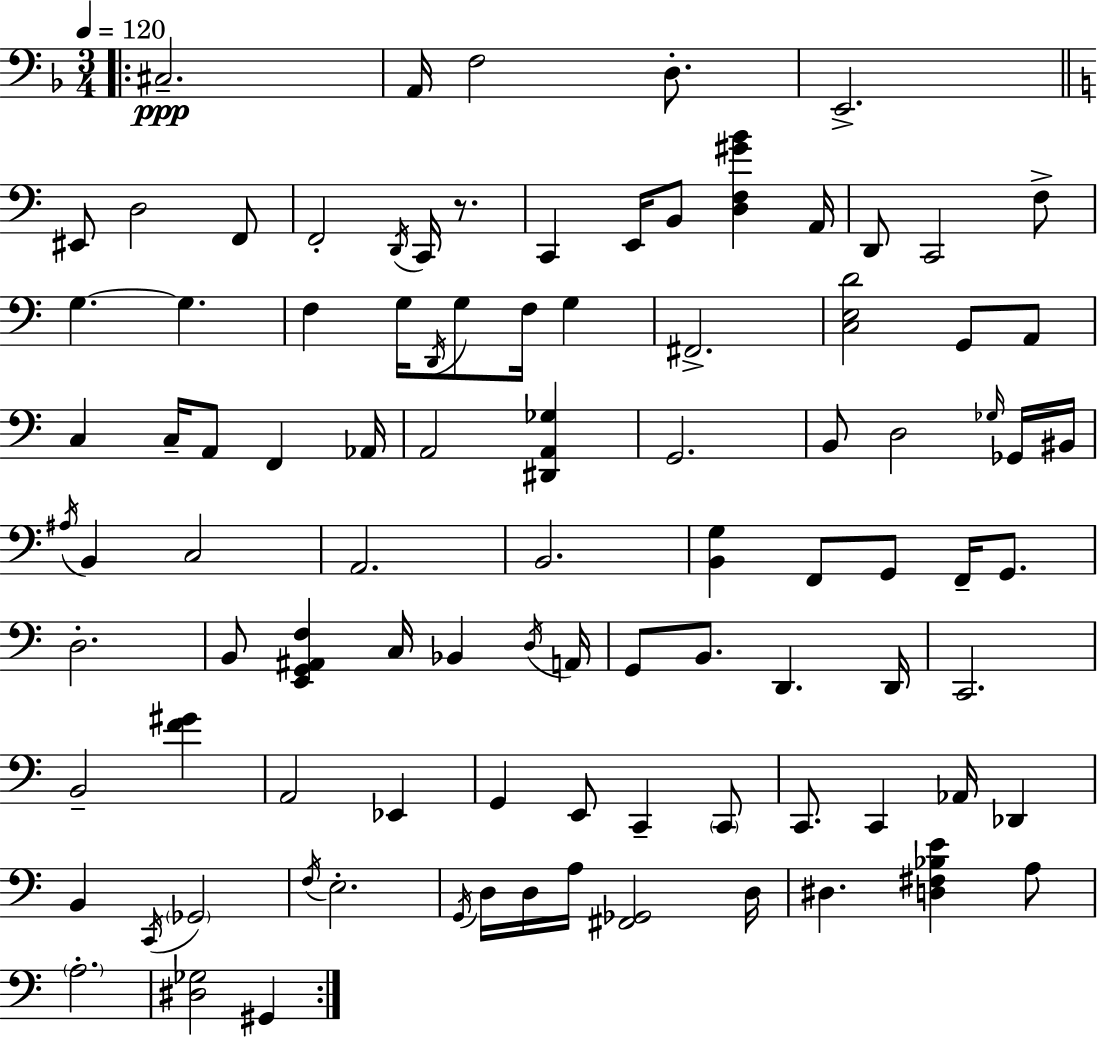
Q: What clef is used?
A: bass